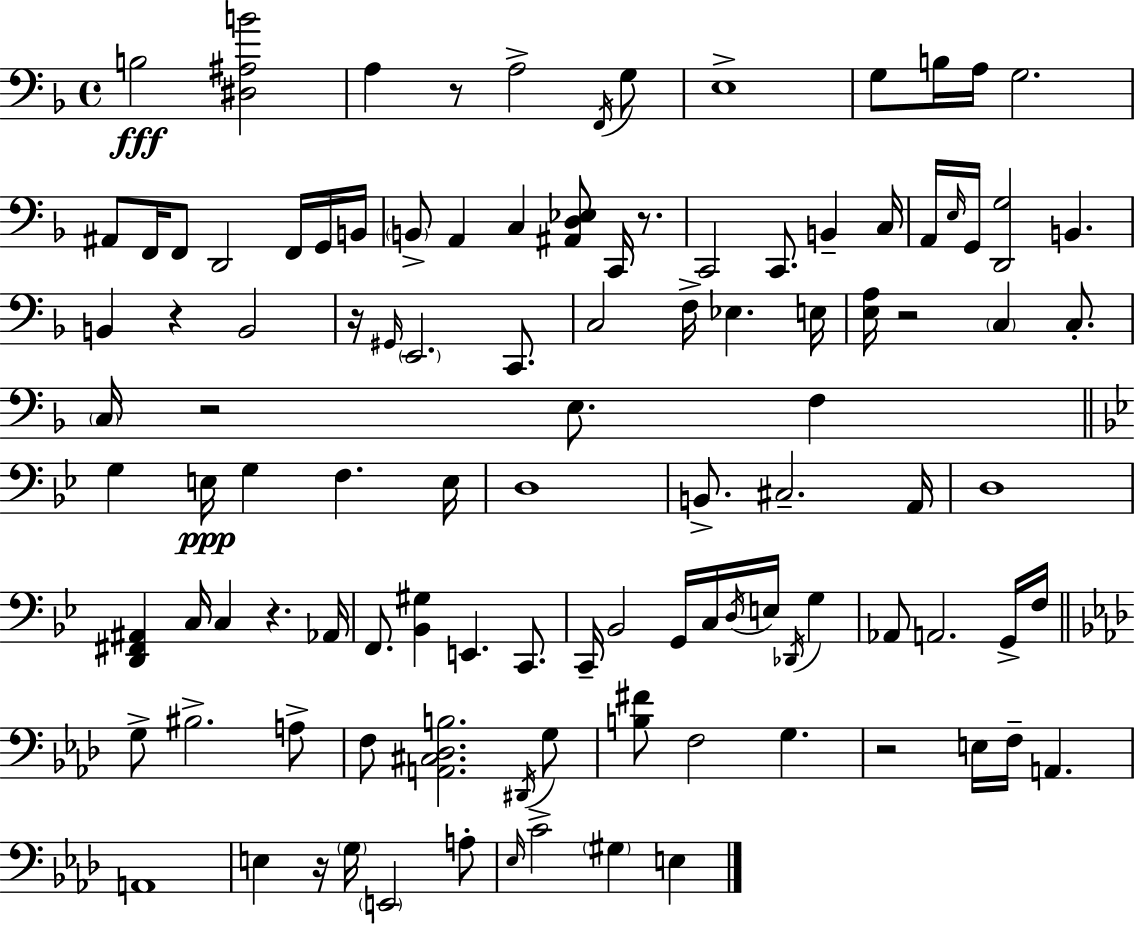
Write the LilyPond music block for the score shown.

{
  \clef bass
  \time 4/4
  \defaultTimeSignature
  \key f \major
  b2\fff <dis ais b'>2 | a4 r8 a2-> \acciaccatura { f,16 } g8 | e1-> | g8 b16 a16 g2. | \break ais,8 f,16 f,8 d,2 f,16 g,16 b,16 | \parenthesize b,8-> a,4 c4 <ais, d ees>8 c,16 r8. | c,2 c,8. b,4-- c16 | a,16 \grace { e16 } g,16 <d, g>2 b,4. | \break b,4 r4 b,2 | r16 \grace { gis,16 } \parenthesize e,2. c,8. | c2 f16-> ees4. e16 | <e a>16 r2 \parenthesize c4 c8.-. | \break \parenthesize c16 r2 e8. f4 | \bar "||" \break \key bes \major g4 e16\ppp g4 f4. e16 | d1 | b,8.-> cis2.-- a,16 | d1 | \break <d, fis, ais,>4 c16 c4 r4. aes,16 | f,8. <bes, gis>4 e,4. c,8. | c,16-- bes,2 g,16 c16 \acciaccatura { d16 } e16 \acciaccatura { des,16 } g4 | aes,8 a,2. g,16-> f16 | \break \bar "||" \break \key aes \major g8-> bis2.-> a8-> | f8 <a, cis des b>2. \acciaccatura { dis,16 } g8 | <b fis'>8 f2 g4. | r2 e16 f16-- a,4. | \break a,1 | e4 r16 \parenthesize g16 \parenthesize e,2 a8-. | \grace { ees16 } c'2-> \parenthesize gis4 e4 | \bar "|."
}